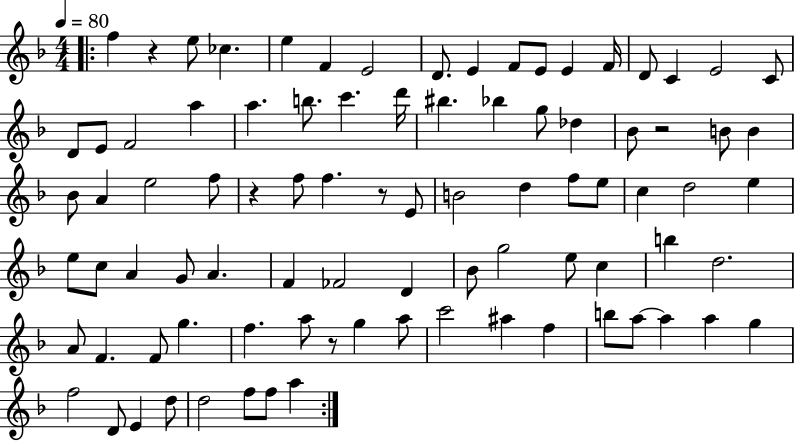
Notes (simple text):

F5/q R/q E5/e Cb5/q. E5/q F4/q E4/h D4/e. E4/q F4/e E4/e E4/q F4/s D4/e C4/q E4/h C4/e D4/e E4/e F4/h A5/q A5/q. B5/e. C6/q. D6/s B#5/q. Bb5/q G5/e Db5/q Bb4/e R/h B4/e B4/q Bb4/e A4/q E5/h F5/e R/q F5/e F5/q. R/e E4/e B4/h D5/q F5/e E5/e C5/q D5/h E5/q E5/e C5/e A4/q G4/e A4/q. F4/q Fb4/h D4/q Bb4/e G5/h E5/e C5/q B5/q D5/h. A4/e F4/q. F4/e G5/q. F5/q. A5/e R/e G5/q A5/e C6/h A#5/q F5/q B5/e A5/e A5/q A5/q G5/q F5/h D4/e E4/q D5/e D5/h F5/e F5/e A5/q